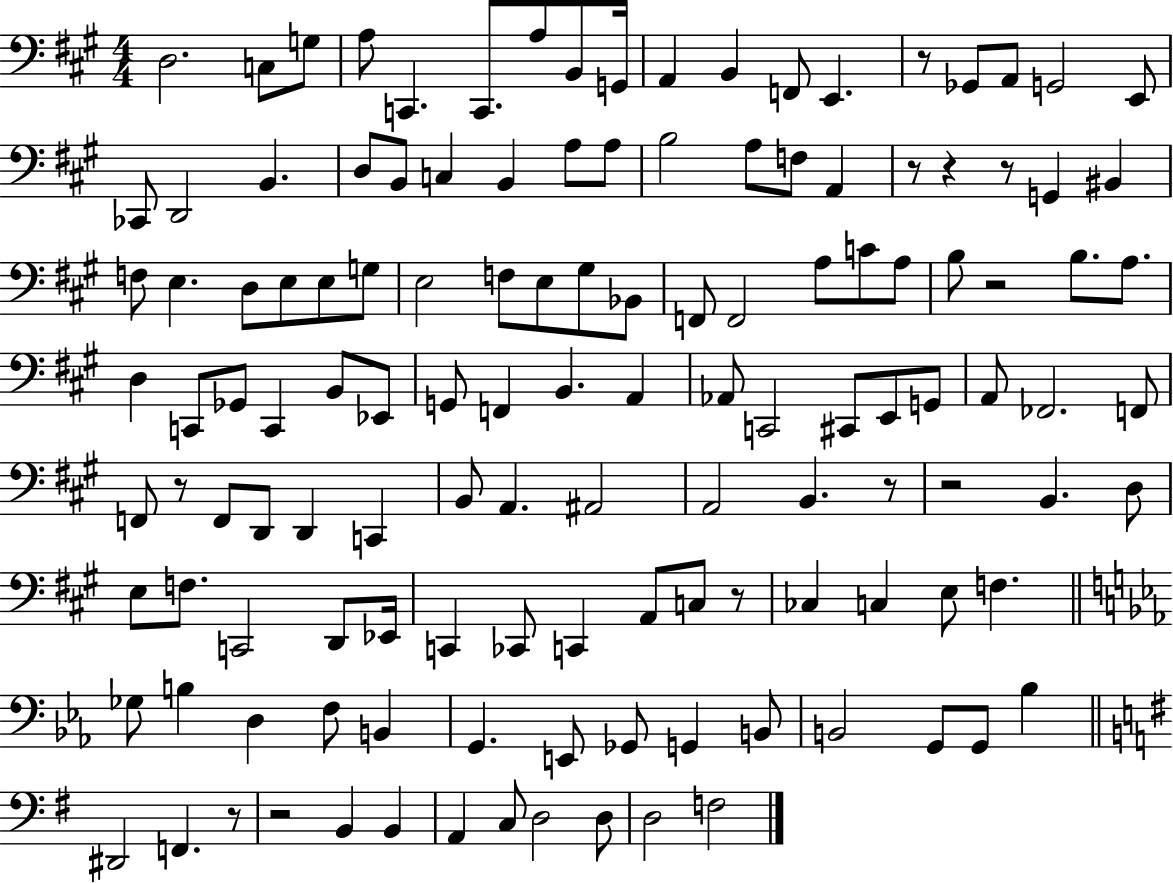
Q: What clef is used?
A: bass